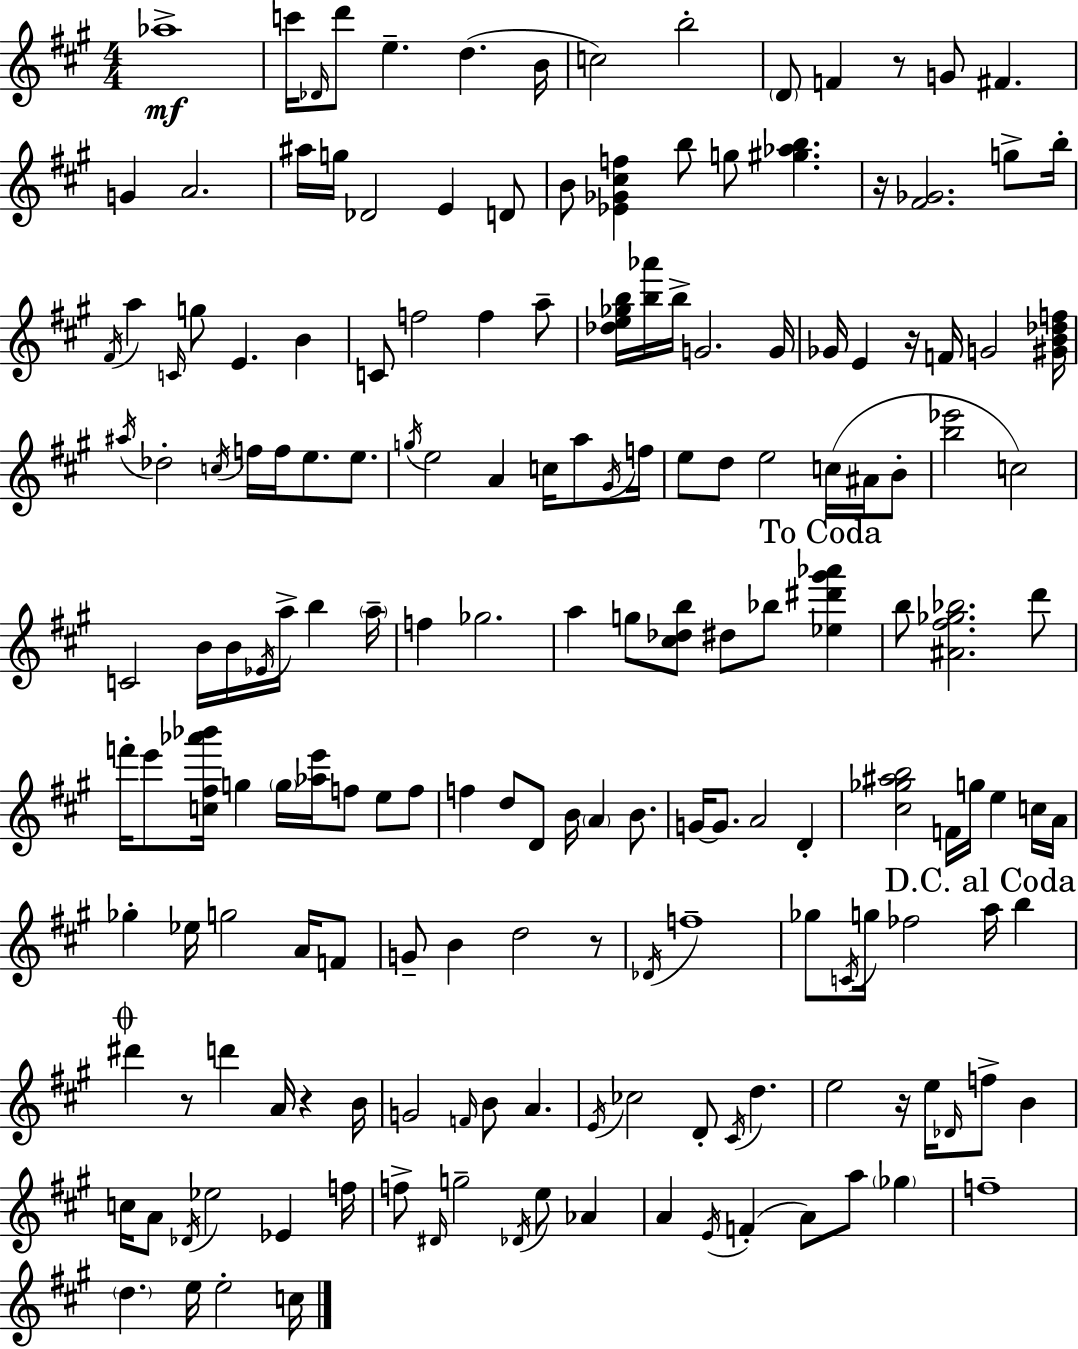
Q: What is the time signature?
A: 4/4